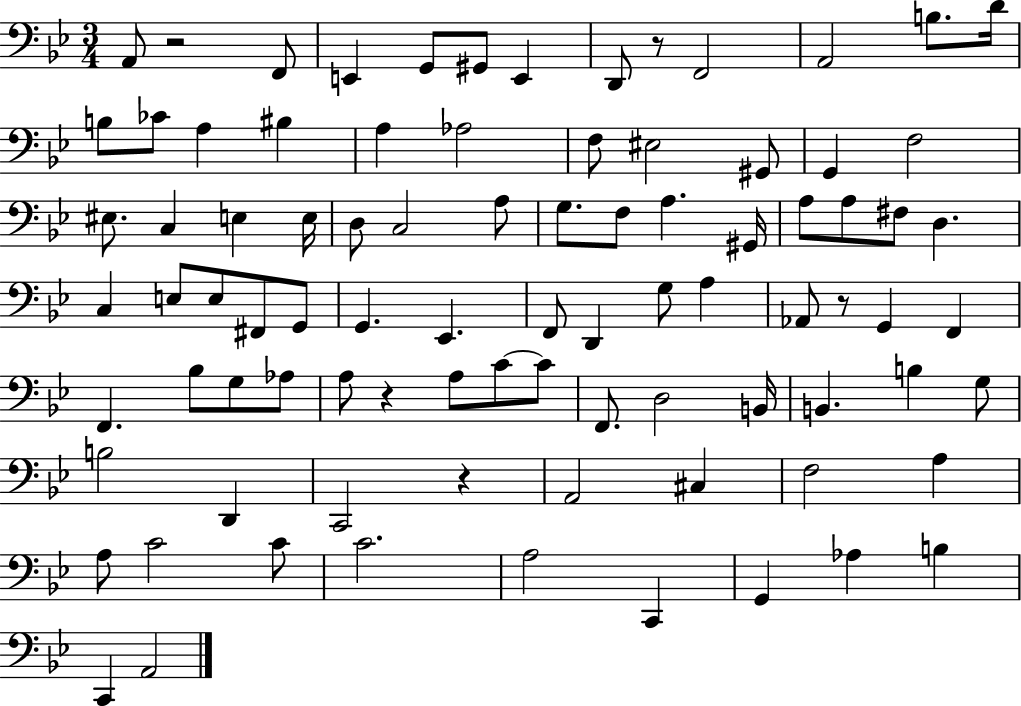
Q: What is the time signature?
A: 3/4